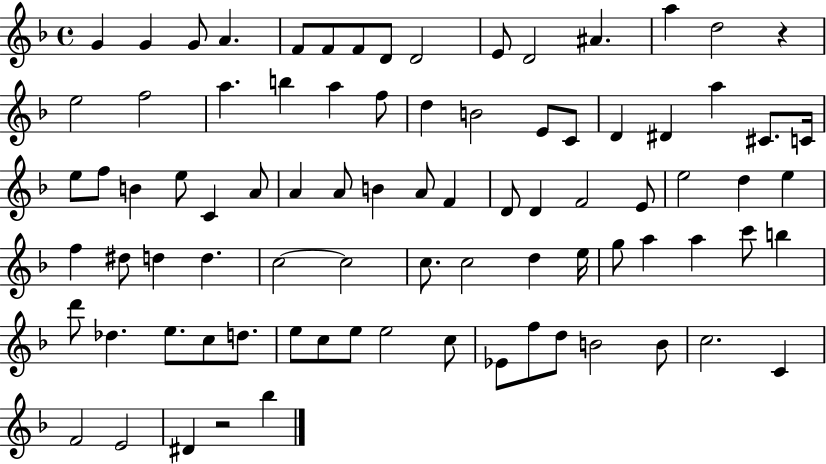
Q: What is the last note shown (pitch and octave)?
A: Bb5